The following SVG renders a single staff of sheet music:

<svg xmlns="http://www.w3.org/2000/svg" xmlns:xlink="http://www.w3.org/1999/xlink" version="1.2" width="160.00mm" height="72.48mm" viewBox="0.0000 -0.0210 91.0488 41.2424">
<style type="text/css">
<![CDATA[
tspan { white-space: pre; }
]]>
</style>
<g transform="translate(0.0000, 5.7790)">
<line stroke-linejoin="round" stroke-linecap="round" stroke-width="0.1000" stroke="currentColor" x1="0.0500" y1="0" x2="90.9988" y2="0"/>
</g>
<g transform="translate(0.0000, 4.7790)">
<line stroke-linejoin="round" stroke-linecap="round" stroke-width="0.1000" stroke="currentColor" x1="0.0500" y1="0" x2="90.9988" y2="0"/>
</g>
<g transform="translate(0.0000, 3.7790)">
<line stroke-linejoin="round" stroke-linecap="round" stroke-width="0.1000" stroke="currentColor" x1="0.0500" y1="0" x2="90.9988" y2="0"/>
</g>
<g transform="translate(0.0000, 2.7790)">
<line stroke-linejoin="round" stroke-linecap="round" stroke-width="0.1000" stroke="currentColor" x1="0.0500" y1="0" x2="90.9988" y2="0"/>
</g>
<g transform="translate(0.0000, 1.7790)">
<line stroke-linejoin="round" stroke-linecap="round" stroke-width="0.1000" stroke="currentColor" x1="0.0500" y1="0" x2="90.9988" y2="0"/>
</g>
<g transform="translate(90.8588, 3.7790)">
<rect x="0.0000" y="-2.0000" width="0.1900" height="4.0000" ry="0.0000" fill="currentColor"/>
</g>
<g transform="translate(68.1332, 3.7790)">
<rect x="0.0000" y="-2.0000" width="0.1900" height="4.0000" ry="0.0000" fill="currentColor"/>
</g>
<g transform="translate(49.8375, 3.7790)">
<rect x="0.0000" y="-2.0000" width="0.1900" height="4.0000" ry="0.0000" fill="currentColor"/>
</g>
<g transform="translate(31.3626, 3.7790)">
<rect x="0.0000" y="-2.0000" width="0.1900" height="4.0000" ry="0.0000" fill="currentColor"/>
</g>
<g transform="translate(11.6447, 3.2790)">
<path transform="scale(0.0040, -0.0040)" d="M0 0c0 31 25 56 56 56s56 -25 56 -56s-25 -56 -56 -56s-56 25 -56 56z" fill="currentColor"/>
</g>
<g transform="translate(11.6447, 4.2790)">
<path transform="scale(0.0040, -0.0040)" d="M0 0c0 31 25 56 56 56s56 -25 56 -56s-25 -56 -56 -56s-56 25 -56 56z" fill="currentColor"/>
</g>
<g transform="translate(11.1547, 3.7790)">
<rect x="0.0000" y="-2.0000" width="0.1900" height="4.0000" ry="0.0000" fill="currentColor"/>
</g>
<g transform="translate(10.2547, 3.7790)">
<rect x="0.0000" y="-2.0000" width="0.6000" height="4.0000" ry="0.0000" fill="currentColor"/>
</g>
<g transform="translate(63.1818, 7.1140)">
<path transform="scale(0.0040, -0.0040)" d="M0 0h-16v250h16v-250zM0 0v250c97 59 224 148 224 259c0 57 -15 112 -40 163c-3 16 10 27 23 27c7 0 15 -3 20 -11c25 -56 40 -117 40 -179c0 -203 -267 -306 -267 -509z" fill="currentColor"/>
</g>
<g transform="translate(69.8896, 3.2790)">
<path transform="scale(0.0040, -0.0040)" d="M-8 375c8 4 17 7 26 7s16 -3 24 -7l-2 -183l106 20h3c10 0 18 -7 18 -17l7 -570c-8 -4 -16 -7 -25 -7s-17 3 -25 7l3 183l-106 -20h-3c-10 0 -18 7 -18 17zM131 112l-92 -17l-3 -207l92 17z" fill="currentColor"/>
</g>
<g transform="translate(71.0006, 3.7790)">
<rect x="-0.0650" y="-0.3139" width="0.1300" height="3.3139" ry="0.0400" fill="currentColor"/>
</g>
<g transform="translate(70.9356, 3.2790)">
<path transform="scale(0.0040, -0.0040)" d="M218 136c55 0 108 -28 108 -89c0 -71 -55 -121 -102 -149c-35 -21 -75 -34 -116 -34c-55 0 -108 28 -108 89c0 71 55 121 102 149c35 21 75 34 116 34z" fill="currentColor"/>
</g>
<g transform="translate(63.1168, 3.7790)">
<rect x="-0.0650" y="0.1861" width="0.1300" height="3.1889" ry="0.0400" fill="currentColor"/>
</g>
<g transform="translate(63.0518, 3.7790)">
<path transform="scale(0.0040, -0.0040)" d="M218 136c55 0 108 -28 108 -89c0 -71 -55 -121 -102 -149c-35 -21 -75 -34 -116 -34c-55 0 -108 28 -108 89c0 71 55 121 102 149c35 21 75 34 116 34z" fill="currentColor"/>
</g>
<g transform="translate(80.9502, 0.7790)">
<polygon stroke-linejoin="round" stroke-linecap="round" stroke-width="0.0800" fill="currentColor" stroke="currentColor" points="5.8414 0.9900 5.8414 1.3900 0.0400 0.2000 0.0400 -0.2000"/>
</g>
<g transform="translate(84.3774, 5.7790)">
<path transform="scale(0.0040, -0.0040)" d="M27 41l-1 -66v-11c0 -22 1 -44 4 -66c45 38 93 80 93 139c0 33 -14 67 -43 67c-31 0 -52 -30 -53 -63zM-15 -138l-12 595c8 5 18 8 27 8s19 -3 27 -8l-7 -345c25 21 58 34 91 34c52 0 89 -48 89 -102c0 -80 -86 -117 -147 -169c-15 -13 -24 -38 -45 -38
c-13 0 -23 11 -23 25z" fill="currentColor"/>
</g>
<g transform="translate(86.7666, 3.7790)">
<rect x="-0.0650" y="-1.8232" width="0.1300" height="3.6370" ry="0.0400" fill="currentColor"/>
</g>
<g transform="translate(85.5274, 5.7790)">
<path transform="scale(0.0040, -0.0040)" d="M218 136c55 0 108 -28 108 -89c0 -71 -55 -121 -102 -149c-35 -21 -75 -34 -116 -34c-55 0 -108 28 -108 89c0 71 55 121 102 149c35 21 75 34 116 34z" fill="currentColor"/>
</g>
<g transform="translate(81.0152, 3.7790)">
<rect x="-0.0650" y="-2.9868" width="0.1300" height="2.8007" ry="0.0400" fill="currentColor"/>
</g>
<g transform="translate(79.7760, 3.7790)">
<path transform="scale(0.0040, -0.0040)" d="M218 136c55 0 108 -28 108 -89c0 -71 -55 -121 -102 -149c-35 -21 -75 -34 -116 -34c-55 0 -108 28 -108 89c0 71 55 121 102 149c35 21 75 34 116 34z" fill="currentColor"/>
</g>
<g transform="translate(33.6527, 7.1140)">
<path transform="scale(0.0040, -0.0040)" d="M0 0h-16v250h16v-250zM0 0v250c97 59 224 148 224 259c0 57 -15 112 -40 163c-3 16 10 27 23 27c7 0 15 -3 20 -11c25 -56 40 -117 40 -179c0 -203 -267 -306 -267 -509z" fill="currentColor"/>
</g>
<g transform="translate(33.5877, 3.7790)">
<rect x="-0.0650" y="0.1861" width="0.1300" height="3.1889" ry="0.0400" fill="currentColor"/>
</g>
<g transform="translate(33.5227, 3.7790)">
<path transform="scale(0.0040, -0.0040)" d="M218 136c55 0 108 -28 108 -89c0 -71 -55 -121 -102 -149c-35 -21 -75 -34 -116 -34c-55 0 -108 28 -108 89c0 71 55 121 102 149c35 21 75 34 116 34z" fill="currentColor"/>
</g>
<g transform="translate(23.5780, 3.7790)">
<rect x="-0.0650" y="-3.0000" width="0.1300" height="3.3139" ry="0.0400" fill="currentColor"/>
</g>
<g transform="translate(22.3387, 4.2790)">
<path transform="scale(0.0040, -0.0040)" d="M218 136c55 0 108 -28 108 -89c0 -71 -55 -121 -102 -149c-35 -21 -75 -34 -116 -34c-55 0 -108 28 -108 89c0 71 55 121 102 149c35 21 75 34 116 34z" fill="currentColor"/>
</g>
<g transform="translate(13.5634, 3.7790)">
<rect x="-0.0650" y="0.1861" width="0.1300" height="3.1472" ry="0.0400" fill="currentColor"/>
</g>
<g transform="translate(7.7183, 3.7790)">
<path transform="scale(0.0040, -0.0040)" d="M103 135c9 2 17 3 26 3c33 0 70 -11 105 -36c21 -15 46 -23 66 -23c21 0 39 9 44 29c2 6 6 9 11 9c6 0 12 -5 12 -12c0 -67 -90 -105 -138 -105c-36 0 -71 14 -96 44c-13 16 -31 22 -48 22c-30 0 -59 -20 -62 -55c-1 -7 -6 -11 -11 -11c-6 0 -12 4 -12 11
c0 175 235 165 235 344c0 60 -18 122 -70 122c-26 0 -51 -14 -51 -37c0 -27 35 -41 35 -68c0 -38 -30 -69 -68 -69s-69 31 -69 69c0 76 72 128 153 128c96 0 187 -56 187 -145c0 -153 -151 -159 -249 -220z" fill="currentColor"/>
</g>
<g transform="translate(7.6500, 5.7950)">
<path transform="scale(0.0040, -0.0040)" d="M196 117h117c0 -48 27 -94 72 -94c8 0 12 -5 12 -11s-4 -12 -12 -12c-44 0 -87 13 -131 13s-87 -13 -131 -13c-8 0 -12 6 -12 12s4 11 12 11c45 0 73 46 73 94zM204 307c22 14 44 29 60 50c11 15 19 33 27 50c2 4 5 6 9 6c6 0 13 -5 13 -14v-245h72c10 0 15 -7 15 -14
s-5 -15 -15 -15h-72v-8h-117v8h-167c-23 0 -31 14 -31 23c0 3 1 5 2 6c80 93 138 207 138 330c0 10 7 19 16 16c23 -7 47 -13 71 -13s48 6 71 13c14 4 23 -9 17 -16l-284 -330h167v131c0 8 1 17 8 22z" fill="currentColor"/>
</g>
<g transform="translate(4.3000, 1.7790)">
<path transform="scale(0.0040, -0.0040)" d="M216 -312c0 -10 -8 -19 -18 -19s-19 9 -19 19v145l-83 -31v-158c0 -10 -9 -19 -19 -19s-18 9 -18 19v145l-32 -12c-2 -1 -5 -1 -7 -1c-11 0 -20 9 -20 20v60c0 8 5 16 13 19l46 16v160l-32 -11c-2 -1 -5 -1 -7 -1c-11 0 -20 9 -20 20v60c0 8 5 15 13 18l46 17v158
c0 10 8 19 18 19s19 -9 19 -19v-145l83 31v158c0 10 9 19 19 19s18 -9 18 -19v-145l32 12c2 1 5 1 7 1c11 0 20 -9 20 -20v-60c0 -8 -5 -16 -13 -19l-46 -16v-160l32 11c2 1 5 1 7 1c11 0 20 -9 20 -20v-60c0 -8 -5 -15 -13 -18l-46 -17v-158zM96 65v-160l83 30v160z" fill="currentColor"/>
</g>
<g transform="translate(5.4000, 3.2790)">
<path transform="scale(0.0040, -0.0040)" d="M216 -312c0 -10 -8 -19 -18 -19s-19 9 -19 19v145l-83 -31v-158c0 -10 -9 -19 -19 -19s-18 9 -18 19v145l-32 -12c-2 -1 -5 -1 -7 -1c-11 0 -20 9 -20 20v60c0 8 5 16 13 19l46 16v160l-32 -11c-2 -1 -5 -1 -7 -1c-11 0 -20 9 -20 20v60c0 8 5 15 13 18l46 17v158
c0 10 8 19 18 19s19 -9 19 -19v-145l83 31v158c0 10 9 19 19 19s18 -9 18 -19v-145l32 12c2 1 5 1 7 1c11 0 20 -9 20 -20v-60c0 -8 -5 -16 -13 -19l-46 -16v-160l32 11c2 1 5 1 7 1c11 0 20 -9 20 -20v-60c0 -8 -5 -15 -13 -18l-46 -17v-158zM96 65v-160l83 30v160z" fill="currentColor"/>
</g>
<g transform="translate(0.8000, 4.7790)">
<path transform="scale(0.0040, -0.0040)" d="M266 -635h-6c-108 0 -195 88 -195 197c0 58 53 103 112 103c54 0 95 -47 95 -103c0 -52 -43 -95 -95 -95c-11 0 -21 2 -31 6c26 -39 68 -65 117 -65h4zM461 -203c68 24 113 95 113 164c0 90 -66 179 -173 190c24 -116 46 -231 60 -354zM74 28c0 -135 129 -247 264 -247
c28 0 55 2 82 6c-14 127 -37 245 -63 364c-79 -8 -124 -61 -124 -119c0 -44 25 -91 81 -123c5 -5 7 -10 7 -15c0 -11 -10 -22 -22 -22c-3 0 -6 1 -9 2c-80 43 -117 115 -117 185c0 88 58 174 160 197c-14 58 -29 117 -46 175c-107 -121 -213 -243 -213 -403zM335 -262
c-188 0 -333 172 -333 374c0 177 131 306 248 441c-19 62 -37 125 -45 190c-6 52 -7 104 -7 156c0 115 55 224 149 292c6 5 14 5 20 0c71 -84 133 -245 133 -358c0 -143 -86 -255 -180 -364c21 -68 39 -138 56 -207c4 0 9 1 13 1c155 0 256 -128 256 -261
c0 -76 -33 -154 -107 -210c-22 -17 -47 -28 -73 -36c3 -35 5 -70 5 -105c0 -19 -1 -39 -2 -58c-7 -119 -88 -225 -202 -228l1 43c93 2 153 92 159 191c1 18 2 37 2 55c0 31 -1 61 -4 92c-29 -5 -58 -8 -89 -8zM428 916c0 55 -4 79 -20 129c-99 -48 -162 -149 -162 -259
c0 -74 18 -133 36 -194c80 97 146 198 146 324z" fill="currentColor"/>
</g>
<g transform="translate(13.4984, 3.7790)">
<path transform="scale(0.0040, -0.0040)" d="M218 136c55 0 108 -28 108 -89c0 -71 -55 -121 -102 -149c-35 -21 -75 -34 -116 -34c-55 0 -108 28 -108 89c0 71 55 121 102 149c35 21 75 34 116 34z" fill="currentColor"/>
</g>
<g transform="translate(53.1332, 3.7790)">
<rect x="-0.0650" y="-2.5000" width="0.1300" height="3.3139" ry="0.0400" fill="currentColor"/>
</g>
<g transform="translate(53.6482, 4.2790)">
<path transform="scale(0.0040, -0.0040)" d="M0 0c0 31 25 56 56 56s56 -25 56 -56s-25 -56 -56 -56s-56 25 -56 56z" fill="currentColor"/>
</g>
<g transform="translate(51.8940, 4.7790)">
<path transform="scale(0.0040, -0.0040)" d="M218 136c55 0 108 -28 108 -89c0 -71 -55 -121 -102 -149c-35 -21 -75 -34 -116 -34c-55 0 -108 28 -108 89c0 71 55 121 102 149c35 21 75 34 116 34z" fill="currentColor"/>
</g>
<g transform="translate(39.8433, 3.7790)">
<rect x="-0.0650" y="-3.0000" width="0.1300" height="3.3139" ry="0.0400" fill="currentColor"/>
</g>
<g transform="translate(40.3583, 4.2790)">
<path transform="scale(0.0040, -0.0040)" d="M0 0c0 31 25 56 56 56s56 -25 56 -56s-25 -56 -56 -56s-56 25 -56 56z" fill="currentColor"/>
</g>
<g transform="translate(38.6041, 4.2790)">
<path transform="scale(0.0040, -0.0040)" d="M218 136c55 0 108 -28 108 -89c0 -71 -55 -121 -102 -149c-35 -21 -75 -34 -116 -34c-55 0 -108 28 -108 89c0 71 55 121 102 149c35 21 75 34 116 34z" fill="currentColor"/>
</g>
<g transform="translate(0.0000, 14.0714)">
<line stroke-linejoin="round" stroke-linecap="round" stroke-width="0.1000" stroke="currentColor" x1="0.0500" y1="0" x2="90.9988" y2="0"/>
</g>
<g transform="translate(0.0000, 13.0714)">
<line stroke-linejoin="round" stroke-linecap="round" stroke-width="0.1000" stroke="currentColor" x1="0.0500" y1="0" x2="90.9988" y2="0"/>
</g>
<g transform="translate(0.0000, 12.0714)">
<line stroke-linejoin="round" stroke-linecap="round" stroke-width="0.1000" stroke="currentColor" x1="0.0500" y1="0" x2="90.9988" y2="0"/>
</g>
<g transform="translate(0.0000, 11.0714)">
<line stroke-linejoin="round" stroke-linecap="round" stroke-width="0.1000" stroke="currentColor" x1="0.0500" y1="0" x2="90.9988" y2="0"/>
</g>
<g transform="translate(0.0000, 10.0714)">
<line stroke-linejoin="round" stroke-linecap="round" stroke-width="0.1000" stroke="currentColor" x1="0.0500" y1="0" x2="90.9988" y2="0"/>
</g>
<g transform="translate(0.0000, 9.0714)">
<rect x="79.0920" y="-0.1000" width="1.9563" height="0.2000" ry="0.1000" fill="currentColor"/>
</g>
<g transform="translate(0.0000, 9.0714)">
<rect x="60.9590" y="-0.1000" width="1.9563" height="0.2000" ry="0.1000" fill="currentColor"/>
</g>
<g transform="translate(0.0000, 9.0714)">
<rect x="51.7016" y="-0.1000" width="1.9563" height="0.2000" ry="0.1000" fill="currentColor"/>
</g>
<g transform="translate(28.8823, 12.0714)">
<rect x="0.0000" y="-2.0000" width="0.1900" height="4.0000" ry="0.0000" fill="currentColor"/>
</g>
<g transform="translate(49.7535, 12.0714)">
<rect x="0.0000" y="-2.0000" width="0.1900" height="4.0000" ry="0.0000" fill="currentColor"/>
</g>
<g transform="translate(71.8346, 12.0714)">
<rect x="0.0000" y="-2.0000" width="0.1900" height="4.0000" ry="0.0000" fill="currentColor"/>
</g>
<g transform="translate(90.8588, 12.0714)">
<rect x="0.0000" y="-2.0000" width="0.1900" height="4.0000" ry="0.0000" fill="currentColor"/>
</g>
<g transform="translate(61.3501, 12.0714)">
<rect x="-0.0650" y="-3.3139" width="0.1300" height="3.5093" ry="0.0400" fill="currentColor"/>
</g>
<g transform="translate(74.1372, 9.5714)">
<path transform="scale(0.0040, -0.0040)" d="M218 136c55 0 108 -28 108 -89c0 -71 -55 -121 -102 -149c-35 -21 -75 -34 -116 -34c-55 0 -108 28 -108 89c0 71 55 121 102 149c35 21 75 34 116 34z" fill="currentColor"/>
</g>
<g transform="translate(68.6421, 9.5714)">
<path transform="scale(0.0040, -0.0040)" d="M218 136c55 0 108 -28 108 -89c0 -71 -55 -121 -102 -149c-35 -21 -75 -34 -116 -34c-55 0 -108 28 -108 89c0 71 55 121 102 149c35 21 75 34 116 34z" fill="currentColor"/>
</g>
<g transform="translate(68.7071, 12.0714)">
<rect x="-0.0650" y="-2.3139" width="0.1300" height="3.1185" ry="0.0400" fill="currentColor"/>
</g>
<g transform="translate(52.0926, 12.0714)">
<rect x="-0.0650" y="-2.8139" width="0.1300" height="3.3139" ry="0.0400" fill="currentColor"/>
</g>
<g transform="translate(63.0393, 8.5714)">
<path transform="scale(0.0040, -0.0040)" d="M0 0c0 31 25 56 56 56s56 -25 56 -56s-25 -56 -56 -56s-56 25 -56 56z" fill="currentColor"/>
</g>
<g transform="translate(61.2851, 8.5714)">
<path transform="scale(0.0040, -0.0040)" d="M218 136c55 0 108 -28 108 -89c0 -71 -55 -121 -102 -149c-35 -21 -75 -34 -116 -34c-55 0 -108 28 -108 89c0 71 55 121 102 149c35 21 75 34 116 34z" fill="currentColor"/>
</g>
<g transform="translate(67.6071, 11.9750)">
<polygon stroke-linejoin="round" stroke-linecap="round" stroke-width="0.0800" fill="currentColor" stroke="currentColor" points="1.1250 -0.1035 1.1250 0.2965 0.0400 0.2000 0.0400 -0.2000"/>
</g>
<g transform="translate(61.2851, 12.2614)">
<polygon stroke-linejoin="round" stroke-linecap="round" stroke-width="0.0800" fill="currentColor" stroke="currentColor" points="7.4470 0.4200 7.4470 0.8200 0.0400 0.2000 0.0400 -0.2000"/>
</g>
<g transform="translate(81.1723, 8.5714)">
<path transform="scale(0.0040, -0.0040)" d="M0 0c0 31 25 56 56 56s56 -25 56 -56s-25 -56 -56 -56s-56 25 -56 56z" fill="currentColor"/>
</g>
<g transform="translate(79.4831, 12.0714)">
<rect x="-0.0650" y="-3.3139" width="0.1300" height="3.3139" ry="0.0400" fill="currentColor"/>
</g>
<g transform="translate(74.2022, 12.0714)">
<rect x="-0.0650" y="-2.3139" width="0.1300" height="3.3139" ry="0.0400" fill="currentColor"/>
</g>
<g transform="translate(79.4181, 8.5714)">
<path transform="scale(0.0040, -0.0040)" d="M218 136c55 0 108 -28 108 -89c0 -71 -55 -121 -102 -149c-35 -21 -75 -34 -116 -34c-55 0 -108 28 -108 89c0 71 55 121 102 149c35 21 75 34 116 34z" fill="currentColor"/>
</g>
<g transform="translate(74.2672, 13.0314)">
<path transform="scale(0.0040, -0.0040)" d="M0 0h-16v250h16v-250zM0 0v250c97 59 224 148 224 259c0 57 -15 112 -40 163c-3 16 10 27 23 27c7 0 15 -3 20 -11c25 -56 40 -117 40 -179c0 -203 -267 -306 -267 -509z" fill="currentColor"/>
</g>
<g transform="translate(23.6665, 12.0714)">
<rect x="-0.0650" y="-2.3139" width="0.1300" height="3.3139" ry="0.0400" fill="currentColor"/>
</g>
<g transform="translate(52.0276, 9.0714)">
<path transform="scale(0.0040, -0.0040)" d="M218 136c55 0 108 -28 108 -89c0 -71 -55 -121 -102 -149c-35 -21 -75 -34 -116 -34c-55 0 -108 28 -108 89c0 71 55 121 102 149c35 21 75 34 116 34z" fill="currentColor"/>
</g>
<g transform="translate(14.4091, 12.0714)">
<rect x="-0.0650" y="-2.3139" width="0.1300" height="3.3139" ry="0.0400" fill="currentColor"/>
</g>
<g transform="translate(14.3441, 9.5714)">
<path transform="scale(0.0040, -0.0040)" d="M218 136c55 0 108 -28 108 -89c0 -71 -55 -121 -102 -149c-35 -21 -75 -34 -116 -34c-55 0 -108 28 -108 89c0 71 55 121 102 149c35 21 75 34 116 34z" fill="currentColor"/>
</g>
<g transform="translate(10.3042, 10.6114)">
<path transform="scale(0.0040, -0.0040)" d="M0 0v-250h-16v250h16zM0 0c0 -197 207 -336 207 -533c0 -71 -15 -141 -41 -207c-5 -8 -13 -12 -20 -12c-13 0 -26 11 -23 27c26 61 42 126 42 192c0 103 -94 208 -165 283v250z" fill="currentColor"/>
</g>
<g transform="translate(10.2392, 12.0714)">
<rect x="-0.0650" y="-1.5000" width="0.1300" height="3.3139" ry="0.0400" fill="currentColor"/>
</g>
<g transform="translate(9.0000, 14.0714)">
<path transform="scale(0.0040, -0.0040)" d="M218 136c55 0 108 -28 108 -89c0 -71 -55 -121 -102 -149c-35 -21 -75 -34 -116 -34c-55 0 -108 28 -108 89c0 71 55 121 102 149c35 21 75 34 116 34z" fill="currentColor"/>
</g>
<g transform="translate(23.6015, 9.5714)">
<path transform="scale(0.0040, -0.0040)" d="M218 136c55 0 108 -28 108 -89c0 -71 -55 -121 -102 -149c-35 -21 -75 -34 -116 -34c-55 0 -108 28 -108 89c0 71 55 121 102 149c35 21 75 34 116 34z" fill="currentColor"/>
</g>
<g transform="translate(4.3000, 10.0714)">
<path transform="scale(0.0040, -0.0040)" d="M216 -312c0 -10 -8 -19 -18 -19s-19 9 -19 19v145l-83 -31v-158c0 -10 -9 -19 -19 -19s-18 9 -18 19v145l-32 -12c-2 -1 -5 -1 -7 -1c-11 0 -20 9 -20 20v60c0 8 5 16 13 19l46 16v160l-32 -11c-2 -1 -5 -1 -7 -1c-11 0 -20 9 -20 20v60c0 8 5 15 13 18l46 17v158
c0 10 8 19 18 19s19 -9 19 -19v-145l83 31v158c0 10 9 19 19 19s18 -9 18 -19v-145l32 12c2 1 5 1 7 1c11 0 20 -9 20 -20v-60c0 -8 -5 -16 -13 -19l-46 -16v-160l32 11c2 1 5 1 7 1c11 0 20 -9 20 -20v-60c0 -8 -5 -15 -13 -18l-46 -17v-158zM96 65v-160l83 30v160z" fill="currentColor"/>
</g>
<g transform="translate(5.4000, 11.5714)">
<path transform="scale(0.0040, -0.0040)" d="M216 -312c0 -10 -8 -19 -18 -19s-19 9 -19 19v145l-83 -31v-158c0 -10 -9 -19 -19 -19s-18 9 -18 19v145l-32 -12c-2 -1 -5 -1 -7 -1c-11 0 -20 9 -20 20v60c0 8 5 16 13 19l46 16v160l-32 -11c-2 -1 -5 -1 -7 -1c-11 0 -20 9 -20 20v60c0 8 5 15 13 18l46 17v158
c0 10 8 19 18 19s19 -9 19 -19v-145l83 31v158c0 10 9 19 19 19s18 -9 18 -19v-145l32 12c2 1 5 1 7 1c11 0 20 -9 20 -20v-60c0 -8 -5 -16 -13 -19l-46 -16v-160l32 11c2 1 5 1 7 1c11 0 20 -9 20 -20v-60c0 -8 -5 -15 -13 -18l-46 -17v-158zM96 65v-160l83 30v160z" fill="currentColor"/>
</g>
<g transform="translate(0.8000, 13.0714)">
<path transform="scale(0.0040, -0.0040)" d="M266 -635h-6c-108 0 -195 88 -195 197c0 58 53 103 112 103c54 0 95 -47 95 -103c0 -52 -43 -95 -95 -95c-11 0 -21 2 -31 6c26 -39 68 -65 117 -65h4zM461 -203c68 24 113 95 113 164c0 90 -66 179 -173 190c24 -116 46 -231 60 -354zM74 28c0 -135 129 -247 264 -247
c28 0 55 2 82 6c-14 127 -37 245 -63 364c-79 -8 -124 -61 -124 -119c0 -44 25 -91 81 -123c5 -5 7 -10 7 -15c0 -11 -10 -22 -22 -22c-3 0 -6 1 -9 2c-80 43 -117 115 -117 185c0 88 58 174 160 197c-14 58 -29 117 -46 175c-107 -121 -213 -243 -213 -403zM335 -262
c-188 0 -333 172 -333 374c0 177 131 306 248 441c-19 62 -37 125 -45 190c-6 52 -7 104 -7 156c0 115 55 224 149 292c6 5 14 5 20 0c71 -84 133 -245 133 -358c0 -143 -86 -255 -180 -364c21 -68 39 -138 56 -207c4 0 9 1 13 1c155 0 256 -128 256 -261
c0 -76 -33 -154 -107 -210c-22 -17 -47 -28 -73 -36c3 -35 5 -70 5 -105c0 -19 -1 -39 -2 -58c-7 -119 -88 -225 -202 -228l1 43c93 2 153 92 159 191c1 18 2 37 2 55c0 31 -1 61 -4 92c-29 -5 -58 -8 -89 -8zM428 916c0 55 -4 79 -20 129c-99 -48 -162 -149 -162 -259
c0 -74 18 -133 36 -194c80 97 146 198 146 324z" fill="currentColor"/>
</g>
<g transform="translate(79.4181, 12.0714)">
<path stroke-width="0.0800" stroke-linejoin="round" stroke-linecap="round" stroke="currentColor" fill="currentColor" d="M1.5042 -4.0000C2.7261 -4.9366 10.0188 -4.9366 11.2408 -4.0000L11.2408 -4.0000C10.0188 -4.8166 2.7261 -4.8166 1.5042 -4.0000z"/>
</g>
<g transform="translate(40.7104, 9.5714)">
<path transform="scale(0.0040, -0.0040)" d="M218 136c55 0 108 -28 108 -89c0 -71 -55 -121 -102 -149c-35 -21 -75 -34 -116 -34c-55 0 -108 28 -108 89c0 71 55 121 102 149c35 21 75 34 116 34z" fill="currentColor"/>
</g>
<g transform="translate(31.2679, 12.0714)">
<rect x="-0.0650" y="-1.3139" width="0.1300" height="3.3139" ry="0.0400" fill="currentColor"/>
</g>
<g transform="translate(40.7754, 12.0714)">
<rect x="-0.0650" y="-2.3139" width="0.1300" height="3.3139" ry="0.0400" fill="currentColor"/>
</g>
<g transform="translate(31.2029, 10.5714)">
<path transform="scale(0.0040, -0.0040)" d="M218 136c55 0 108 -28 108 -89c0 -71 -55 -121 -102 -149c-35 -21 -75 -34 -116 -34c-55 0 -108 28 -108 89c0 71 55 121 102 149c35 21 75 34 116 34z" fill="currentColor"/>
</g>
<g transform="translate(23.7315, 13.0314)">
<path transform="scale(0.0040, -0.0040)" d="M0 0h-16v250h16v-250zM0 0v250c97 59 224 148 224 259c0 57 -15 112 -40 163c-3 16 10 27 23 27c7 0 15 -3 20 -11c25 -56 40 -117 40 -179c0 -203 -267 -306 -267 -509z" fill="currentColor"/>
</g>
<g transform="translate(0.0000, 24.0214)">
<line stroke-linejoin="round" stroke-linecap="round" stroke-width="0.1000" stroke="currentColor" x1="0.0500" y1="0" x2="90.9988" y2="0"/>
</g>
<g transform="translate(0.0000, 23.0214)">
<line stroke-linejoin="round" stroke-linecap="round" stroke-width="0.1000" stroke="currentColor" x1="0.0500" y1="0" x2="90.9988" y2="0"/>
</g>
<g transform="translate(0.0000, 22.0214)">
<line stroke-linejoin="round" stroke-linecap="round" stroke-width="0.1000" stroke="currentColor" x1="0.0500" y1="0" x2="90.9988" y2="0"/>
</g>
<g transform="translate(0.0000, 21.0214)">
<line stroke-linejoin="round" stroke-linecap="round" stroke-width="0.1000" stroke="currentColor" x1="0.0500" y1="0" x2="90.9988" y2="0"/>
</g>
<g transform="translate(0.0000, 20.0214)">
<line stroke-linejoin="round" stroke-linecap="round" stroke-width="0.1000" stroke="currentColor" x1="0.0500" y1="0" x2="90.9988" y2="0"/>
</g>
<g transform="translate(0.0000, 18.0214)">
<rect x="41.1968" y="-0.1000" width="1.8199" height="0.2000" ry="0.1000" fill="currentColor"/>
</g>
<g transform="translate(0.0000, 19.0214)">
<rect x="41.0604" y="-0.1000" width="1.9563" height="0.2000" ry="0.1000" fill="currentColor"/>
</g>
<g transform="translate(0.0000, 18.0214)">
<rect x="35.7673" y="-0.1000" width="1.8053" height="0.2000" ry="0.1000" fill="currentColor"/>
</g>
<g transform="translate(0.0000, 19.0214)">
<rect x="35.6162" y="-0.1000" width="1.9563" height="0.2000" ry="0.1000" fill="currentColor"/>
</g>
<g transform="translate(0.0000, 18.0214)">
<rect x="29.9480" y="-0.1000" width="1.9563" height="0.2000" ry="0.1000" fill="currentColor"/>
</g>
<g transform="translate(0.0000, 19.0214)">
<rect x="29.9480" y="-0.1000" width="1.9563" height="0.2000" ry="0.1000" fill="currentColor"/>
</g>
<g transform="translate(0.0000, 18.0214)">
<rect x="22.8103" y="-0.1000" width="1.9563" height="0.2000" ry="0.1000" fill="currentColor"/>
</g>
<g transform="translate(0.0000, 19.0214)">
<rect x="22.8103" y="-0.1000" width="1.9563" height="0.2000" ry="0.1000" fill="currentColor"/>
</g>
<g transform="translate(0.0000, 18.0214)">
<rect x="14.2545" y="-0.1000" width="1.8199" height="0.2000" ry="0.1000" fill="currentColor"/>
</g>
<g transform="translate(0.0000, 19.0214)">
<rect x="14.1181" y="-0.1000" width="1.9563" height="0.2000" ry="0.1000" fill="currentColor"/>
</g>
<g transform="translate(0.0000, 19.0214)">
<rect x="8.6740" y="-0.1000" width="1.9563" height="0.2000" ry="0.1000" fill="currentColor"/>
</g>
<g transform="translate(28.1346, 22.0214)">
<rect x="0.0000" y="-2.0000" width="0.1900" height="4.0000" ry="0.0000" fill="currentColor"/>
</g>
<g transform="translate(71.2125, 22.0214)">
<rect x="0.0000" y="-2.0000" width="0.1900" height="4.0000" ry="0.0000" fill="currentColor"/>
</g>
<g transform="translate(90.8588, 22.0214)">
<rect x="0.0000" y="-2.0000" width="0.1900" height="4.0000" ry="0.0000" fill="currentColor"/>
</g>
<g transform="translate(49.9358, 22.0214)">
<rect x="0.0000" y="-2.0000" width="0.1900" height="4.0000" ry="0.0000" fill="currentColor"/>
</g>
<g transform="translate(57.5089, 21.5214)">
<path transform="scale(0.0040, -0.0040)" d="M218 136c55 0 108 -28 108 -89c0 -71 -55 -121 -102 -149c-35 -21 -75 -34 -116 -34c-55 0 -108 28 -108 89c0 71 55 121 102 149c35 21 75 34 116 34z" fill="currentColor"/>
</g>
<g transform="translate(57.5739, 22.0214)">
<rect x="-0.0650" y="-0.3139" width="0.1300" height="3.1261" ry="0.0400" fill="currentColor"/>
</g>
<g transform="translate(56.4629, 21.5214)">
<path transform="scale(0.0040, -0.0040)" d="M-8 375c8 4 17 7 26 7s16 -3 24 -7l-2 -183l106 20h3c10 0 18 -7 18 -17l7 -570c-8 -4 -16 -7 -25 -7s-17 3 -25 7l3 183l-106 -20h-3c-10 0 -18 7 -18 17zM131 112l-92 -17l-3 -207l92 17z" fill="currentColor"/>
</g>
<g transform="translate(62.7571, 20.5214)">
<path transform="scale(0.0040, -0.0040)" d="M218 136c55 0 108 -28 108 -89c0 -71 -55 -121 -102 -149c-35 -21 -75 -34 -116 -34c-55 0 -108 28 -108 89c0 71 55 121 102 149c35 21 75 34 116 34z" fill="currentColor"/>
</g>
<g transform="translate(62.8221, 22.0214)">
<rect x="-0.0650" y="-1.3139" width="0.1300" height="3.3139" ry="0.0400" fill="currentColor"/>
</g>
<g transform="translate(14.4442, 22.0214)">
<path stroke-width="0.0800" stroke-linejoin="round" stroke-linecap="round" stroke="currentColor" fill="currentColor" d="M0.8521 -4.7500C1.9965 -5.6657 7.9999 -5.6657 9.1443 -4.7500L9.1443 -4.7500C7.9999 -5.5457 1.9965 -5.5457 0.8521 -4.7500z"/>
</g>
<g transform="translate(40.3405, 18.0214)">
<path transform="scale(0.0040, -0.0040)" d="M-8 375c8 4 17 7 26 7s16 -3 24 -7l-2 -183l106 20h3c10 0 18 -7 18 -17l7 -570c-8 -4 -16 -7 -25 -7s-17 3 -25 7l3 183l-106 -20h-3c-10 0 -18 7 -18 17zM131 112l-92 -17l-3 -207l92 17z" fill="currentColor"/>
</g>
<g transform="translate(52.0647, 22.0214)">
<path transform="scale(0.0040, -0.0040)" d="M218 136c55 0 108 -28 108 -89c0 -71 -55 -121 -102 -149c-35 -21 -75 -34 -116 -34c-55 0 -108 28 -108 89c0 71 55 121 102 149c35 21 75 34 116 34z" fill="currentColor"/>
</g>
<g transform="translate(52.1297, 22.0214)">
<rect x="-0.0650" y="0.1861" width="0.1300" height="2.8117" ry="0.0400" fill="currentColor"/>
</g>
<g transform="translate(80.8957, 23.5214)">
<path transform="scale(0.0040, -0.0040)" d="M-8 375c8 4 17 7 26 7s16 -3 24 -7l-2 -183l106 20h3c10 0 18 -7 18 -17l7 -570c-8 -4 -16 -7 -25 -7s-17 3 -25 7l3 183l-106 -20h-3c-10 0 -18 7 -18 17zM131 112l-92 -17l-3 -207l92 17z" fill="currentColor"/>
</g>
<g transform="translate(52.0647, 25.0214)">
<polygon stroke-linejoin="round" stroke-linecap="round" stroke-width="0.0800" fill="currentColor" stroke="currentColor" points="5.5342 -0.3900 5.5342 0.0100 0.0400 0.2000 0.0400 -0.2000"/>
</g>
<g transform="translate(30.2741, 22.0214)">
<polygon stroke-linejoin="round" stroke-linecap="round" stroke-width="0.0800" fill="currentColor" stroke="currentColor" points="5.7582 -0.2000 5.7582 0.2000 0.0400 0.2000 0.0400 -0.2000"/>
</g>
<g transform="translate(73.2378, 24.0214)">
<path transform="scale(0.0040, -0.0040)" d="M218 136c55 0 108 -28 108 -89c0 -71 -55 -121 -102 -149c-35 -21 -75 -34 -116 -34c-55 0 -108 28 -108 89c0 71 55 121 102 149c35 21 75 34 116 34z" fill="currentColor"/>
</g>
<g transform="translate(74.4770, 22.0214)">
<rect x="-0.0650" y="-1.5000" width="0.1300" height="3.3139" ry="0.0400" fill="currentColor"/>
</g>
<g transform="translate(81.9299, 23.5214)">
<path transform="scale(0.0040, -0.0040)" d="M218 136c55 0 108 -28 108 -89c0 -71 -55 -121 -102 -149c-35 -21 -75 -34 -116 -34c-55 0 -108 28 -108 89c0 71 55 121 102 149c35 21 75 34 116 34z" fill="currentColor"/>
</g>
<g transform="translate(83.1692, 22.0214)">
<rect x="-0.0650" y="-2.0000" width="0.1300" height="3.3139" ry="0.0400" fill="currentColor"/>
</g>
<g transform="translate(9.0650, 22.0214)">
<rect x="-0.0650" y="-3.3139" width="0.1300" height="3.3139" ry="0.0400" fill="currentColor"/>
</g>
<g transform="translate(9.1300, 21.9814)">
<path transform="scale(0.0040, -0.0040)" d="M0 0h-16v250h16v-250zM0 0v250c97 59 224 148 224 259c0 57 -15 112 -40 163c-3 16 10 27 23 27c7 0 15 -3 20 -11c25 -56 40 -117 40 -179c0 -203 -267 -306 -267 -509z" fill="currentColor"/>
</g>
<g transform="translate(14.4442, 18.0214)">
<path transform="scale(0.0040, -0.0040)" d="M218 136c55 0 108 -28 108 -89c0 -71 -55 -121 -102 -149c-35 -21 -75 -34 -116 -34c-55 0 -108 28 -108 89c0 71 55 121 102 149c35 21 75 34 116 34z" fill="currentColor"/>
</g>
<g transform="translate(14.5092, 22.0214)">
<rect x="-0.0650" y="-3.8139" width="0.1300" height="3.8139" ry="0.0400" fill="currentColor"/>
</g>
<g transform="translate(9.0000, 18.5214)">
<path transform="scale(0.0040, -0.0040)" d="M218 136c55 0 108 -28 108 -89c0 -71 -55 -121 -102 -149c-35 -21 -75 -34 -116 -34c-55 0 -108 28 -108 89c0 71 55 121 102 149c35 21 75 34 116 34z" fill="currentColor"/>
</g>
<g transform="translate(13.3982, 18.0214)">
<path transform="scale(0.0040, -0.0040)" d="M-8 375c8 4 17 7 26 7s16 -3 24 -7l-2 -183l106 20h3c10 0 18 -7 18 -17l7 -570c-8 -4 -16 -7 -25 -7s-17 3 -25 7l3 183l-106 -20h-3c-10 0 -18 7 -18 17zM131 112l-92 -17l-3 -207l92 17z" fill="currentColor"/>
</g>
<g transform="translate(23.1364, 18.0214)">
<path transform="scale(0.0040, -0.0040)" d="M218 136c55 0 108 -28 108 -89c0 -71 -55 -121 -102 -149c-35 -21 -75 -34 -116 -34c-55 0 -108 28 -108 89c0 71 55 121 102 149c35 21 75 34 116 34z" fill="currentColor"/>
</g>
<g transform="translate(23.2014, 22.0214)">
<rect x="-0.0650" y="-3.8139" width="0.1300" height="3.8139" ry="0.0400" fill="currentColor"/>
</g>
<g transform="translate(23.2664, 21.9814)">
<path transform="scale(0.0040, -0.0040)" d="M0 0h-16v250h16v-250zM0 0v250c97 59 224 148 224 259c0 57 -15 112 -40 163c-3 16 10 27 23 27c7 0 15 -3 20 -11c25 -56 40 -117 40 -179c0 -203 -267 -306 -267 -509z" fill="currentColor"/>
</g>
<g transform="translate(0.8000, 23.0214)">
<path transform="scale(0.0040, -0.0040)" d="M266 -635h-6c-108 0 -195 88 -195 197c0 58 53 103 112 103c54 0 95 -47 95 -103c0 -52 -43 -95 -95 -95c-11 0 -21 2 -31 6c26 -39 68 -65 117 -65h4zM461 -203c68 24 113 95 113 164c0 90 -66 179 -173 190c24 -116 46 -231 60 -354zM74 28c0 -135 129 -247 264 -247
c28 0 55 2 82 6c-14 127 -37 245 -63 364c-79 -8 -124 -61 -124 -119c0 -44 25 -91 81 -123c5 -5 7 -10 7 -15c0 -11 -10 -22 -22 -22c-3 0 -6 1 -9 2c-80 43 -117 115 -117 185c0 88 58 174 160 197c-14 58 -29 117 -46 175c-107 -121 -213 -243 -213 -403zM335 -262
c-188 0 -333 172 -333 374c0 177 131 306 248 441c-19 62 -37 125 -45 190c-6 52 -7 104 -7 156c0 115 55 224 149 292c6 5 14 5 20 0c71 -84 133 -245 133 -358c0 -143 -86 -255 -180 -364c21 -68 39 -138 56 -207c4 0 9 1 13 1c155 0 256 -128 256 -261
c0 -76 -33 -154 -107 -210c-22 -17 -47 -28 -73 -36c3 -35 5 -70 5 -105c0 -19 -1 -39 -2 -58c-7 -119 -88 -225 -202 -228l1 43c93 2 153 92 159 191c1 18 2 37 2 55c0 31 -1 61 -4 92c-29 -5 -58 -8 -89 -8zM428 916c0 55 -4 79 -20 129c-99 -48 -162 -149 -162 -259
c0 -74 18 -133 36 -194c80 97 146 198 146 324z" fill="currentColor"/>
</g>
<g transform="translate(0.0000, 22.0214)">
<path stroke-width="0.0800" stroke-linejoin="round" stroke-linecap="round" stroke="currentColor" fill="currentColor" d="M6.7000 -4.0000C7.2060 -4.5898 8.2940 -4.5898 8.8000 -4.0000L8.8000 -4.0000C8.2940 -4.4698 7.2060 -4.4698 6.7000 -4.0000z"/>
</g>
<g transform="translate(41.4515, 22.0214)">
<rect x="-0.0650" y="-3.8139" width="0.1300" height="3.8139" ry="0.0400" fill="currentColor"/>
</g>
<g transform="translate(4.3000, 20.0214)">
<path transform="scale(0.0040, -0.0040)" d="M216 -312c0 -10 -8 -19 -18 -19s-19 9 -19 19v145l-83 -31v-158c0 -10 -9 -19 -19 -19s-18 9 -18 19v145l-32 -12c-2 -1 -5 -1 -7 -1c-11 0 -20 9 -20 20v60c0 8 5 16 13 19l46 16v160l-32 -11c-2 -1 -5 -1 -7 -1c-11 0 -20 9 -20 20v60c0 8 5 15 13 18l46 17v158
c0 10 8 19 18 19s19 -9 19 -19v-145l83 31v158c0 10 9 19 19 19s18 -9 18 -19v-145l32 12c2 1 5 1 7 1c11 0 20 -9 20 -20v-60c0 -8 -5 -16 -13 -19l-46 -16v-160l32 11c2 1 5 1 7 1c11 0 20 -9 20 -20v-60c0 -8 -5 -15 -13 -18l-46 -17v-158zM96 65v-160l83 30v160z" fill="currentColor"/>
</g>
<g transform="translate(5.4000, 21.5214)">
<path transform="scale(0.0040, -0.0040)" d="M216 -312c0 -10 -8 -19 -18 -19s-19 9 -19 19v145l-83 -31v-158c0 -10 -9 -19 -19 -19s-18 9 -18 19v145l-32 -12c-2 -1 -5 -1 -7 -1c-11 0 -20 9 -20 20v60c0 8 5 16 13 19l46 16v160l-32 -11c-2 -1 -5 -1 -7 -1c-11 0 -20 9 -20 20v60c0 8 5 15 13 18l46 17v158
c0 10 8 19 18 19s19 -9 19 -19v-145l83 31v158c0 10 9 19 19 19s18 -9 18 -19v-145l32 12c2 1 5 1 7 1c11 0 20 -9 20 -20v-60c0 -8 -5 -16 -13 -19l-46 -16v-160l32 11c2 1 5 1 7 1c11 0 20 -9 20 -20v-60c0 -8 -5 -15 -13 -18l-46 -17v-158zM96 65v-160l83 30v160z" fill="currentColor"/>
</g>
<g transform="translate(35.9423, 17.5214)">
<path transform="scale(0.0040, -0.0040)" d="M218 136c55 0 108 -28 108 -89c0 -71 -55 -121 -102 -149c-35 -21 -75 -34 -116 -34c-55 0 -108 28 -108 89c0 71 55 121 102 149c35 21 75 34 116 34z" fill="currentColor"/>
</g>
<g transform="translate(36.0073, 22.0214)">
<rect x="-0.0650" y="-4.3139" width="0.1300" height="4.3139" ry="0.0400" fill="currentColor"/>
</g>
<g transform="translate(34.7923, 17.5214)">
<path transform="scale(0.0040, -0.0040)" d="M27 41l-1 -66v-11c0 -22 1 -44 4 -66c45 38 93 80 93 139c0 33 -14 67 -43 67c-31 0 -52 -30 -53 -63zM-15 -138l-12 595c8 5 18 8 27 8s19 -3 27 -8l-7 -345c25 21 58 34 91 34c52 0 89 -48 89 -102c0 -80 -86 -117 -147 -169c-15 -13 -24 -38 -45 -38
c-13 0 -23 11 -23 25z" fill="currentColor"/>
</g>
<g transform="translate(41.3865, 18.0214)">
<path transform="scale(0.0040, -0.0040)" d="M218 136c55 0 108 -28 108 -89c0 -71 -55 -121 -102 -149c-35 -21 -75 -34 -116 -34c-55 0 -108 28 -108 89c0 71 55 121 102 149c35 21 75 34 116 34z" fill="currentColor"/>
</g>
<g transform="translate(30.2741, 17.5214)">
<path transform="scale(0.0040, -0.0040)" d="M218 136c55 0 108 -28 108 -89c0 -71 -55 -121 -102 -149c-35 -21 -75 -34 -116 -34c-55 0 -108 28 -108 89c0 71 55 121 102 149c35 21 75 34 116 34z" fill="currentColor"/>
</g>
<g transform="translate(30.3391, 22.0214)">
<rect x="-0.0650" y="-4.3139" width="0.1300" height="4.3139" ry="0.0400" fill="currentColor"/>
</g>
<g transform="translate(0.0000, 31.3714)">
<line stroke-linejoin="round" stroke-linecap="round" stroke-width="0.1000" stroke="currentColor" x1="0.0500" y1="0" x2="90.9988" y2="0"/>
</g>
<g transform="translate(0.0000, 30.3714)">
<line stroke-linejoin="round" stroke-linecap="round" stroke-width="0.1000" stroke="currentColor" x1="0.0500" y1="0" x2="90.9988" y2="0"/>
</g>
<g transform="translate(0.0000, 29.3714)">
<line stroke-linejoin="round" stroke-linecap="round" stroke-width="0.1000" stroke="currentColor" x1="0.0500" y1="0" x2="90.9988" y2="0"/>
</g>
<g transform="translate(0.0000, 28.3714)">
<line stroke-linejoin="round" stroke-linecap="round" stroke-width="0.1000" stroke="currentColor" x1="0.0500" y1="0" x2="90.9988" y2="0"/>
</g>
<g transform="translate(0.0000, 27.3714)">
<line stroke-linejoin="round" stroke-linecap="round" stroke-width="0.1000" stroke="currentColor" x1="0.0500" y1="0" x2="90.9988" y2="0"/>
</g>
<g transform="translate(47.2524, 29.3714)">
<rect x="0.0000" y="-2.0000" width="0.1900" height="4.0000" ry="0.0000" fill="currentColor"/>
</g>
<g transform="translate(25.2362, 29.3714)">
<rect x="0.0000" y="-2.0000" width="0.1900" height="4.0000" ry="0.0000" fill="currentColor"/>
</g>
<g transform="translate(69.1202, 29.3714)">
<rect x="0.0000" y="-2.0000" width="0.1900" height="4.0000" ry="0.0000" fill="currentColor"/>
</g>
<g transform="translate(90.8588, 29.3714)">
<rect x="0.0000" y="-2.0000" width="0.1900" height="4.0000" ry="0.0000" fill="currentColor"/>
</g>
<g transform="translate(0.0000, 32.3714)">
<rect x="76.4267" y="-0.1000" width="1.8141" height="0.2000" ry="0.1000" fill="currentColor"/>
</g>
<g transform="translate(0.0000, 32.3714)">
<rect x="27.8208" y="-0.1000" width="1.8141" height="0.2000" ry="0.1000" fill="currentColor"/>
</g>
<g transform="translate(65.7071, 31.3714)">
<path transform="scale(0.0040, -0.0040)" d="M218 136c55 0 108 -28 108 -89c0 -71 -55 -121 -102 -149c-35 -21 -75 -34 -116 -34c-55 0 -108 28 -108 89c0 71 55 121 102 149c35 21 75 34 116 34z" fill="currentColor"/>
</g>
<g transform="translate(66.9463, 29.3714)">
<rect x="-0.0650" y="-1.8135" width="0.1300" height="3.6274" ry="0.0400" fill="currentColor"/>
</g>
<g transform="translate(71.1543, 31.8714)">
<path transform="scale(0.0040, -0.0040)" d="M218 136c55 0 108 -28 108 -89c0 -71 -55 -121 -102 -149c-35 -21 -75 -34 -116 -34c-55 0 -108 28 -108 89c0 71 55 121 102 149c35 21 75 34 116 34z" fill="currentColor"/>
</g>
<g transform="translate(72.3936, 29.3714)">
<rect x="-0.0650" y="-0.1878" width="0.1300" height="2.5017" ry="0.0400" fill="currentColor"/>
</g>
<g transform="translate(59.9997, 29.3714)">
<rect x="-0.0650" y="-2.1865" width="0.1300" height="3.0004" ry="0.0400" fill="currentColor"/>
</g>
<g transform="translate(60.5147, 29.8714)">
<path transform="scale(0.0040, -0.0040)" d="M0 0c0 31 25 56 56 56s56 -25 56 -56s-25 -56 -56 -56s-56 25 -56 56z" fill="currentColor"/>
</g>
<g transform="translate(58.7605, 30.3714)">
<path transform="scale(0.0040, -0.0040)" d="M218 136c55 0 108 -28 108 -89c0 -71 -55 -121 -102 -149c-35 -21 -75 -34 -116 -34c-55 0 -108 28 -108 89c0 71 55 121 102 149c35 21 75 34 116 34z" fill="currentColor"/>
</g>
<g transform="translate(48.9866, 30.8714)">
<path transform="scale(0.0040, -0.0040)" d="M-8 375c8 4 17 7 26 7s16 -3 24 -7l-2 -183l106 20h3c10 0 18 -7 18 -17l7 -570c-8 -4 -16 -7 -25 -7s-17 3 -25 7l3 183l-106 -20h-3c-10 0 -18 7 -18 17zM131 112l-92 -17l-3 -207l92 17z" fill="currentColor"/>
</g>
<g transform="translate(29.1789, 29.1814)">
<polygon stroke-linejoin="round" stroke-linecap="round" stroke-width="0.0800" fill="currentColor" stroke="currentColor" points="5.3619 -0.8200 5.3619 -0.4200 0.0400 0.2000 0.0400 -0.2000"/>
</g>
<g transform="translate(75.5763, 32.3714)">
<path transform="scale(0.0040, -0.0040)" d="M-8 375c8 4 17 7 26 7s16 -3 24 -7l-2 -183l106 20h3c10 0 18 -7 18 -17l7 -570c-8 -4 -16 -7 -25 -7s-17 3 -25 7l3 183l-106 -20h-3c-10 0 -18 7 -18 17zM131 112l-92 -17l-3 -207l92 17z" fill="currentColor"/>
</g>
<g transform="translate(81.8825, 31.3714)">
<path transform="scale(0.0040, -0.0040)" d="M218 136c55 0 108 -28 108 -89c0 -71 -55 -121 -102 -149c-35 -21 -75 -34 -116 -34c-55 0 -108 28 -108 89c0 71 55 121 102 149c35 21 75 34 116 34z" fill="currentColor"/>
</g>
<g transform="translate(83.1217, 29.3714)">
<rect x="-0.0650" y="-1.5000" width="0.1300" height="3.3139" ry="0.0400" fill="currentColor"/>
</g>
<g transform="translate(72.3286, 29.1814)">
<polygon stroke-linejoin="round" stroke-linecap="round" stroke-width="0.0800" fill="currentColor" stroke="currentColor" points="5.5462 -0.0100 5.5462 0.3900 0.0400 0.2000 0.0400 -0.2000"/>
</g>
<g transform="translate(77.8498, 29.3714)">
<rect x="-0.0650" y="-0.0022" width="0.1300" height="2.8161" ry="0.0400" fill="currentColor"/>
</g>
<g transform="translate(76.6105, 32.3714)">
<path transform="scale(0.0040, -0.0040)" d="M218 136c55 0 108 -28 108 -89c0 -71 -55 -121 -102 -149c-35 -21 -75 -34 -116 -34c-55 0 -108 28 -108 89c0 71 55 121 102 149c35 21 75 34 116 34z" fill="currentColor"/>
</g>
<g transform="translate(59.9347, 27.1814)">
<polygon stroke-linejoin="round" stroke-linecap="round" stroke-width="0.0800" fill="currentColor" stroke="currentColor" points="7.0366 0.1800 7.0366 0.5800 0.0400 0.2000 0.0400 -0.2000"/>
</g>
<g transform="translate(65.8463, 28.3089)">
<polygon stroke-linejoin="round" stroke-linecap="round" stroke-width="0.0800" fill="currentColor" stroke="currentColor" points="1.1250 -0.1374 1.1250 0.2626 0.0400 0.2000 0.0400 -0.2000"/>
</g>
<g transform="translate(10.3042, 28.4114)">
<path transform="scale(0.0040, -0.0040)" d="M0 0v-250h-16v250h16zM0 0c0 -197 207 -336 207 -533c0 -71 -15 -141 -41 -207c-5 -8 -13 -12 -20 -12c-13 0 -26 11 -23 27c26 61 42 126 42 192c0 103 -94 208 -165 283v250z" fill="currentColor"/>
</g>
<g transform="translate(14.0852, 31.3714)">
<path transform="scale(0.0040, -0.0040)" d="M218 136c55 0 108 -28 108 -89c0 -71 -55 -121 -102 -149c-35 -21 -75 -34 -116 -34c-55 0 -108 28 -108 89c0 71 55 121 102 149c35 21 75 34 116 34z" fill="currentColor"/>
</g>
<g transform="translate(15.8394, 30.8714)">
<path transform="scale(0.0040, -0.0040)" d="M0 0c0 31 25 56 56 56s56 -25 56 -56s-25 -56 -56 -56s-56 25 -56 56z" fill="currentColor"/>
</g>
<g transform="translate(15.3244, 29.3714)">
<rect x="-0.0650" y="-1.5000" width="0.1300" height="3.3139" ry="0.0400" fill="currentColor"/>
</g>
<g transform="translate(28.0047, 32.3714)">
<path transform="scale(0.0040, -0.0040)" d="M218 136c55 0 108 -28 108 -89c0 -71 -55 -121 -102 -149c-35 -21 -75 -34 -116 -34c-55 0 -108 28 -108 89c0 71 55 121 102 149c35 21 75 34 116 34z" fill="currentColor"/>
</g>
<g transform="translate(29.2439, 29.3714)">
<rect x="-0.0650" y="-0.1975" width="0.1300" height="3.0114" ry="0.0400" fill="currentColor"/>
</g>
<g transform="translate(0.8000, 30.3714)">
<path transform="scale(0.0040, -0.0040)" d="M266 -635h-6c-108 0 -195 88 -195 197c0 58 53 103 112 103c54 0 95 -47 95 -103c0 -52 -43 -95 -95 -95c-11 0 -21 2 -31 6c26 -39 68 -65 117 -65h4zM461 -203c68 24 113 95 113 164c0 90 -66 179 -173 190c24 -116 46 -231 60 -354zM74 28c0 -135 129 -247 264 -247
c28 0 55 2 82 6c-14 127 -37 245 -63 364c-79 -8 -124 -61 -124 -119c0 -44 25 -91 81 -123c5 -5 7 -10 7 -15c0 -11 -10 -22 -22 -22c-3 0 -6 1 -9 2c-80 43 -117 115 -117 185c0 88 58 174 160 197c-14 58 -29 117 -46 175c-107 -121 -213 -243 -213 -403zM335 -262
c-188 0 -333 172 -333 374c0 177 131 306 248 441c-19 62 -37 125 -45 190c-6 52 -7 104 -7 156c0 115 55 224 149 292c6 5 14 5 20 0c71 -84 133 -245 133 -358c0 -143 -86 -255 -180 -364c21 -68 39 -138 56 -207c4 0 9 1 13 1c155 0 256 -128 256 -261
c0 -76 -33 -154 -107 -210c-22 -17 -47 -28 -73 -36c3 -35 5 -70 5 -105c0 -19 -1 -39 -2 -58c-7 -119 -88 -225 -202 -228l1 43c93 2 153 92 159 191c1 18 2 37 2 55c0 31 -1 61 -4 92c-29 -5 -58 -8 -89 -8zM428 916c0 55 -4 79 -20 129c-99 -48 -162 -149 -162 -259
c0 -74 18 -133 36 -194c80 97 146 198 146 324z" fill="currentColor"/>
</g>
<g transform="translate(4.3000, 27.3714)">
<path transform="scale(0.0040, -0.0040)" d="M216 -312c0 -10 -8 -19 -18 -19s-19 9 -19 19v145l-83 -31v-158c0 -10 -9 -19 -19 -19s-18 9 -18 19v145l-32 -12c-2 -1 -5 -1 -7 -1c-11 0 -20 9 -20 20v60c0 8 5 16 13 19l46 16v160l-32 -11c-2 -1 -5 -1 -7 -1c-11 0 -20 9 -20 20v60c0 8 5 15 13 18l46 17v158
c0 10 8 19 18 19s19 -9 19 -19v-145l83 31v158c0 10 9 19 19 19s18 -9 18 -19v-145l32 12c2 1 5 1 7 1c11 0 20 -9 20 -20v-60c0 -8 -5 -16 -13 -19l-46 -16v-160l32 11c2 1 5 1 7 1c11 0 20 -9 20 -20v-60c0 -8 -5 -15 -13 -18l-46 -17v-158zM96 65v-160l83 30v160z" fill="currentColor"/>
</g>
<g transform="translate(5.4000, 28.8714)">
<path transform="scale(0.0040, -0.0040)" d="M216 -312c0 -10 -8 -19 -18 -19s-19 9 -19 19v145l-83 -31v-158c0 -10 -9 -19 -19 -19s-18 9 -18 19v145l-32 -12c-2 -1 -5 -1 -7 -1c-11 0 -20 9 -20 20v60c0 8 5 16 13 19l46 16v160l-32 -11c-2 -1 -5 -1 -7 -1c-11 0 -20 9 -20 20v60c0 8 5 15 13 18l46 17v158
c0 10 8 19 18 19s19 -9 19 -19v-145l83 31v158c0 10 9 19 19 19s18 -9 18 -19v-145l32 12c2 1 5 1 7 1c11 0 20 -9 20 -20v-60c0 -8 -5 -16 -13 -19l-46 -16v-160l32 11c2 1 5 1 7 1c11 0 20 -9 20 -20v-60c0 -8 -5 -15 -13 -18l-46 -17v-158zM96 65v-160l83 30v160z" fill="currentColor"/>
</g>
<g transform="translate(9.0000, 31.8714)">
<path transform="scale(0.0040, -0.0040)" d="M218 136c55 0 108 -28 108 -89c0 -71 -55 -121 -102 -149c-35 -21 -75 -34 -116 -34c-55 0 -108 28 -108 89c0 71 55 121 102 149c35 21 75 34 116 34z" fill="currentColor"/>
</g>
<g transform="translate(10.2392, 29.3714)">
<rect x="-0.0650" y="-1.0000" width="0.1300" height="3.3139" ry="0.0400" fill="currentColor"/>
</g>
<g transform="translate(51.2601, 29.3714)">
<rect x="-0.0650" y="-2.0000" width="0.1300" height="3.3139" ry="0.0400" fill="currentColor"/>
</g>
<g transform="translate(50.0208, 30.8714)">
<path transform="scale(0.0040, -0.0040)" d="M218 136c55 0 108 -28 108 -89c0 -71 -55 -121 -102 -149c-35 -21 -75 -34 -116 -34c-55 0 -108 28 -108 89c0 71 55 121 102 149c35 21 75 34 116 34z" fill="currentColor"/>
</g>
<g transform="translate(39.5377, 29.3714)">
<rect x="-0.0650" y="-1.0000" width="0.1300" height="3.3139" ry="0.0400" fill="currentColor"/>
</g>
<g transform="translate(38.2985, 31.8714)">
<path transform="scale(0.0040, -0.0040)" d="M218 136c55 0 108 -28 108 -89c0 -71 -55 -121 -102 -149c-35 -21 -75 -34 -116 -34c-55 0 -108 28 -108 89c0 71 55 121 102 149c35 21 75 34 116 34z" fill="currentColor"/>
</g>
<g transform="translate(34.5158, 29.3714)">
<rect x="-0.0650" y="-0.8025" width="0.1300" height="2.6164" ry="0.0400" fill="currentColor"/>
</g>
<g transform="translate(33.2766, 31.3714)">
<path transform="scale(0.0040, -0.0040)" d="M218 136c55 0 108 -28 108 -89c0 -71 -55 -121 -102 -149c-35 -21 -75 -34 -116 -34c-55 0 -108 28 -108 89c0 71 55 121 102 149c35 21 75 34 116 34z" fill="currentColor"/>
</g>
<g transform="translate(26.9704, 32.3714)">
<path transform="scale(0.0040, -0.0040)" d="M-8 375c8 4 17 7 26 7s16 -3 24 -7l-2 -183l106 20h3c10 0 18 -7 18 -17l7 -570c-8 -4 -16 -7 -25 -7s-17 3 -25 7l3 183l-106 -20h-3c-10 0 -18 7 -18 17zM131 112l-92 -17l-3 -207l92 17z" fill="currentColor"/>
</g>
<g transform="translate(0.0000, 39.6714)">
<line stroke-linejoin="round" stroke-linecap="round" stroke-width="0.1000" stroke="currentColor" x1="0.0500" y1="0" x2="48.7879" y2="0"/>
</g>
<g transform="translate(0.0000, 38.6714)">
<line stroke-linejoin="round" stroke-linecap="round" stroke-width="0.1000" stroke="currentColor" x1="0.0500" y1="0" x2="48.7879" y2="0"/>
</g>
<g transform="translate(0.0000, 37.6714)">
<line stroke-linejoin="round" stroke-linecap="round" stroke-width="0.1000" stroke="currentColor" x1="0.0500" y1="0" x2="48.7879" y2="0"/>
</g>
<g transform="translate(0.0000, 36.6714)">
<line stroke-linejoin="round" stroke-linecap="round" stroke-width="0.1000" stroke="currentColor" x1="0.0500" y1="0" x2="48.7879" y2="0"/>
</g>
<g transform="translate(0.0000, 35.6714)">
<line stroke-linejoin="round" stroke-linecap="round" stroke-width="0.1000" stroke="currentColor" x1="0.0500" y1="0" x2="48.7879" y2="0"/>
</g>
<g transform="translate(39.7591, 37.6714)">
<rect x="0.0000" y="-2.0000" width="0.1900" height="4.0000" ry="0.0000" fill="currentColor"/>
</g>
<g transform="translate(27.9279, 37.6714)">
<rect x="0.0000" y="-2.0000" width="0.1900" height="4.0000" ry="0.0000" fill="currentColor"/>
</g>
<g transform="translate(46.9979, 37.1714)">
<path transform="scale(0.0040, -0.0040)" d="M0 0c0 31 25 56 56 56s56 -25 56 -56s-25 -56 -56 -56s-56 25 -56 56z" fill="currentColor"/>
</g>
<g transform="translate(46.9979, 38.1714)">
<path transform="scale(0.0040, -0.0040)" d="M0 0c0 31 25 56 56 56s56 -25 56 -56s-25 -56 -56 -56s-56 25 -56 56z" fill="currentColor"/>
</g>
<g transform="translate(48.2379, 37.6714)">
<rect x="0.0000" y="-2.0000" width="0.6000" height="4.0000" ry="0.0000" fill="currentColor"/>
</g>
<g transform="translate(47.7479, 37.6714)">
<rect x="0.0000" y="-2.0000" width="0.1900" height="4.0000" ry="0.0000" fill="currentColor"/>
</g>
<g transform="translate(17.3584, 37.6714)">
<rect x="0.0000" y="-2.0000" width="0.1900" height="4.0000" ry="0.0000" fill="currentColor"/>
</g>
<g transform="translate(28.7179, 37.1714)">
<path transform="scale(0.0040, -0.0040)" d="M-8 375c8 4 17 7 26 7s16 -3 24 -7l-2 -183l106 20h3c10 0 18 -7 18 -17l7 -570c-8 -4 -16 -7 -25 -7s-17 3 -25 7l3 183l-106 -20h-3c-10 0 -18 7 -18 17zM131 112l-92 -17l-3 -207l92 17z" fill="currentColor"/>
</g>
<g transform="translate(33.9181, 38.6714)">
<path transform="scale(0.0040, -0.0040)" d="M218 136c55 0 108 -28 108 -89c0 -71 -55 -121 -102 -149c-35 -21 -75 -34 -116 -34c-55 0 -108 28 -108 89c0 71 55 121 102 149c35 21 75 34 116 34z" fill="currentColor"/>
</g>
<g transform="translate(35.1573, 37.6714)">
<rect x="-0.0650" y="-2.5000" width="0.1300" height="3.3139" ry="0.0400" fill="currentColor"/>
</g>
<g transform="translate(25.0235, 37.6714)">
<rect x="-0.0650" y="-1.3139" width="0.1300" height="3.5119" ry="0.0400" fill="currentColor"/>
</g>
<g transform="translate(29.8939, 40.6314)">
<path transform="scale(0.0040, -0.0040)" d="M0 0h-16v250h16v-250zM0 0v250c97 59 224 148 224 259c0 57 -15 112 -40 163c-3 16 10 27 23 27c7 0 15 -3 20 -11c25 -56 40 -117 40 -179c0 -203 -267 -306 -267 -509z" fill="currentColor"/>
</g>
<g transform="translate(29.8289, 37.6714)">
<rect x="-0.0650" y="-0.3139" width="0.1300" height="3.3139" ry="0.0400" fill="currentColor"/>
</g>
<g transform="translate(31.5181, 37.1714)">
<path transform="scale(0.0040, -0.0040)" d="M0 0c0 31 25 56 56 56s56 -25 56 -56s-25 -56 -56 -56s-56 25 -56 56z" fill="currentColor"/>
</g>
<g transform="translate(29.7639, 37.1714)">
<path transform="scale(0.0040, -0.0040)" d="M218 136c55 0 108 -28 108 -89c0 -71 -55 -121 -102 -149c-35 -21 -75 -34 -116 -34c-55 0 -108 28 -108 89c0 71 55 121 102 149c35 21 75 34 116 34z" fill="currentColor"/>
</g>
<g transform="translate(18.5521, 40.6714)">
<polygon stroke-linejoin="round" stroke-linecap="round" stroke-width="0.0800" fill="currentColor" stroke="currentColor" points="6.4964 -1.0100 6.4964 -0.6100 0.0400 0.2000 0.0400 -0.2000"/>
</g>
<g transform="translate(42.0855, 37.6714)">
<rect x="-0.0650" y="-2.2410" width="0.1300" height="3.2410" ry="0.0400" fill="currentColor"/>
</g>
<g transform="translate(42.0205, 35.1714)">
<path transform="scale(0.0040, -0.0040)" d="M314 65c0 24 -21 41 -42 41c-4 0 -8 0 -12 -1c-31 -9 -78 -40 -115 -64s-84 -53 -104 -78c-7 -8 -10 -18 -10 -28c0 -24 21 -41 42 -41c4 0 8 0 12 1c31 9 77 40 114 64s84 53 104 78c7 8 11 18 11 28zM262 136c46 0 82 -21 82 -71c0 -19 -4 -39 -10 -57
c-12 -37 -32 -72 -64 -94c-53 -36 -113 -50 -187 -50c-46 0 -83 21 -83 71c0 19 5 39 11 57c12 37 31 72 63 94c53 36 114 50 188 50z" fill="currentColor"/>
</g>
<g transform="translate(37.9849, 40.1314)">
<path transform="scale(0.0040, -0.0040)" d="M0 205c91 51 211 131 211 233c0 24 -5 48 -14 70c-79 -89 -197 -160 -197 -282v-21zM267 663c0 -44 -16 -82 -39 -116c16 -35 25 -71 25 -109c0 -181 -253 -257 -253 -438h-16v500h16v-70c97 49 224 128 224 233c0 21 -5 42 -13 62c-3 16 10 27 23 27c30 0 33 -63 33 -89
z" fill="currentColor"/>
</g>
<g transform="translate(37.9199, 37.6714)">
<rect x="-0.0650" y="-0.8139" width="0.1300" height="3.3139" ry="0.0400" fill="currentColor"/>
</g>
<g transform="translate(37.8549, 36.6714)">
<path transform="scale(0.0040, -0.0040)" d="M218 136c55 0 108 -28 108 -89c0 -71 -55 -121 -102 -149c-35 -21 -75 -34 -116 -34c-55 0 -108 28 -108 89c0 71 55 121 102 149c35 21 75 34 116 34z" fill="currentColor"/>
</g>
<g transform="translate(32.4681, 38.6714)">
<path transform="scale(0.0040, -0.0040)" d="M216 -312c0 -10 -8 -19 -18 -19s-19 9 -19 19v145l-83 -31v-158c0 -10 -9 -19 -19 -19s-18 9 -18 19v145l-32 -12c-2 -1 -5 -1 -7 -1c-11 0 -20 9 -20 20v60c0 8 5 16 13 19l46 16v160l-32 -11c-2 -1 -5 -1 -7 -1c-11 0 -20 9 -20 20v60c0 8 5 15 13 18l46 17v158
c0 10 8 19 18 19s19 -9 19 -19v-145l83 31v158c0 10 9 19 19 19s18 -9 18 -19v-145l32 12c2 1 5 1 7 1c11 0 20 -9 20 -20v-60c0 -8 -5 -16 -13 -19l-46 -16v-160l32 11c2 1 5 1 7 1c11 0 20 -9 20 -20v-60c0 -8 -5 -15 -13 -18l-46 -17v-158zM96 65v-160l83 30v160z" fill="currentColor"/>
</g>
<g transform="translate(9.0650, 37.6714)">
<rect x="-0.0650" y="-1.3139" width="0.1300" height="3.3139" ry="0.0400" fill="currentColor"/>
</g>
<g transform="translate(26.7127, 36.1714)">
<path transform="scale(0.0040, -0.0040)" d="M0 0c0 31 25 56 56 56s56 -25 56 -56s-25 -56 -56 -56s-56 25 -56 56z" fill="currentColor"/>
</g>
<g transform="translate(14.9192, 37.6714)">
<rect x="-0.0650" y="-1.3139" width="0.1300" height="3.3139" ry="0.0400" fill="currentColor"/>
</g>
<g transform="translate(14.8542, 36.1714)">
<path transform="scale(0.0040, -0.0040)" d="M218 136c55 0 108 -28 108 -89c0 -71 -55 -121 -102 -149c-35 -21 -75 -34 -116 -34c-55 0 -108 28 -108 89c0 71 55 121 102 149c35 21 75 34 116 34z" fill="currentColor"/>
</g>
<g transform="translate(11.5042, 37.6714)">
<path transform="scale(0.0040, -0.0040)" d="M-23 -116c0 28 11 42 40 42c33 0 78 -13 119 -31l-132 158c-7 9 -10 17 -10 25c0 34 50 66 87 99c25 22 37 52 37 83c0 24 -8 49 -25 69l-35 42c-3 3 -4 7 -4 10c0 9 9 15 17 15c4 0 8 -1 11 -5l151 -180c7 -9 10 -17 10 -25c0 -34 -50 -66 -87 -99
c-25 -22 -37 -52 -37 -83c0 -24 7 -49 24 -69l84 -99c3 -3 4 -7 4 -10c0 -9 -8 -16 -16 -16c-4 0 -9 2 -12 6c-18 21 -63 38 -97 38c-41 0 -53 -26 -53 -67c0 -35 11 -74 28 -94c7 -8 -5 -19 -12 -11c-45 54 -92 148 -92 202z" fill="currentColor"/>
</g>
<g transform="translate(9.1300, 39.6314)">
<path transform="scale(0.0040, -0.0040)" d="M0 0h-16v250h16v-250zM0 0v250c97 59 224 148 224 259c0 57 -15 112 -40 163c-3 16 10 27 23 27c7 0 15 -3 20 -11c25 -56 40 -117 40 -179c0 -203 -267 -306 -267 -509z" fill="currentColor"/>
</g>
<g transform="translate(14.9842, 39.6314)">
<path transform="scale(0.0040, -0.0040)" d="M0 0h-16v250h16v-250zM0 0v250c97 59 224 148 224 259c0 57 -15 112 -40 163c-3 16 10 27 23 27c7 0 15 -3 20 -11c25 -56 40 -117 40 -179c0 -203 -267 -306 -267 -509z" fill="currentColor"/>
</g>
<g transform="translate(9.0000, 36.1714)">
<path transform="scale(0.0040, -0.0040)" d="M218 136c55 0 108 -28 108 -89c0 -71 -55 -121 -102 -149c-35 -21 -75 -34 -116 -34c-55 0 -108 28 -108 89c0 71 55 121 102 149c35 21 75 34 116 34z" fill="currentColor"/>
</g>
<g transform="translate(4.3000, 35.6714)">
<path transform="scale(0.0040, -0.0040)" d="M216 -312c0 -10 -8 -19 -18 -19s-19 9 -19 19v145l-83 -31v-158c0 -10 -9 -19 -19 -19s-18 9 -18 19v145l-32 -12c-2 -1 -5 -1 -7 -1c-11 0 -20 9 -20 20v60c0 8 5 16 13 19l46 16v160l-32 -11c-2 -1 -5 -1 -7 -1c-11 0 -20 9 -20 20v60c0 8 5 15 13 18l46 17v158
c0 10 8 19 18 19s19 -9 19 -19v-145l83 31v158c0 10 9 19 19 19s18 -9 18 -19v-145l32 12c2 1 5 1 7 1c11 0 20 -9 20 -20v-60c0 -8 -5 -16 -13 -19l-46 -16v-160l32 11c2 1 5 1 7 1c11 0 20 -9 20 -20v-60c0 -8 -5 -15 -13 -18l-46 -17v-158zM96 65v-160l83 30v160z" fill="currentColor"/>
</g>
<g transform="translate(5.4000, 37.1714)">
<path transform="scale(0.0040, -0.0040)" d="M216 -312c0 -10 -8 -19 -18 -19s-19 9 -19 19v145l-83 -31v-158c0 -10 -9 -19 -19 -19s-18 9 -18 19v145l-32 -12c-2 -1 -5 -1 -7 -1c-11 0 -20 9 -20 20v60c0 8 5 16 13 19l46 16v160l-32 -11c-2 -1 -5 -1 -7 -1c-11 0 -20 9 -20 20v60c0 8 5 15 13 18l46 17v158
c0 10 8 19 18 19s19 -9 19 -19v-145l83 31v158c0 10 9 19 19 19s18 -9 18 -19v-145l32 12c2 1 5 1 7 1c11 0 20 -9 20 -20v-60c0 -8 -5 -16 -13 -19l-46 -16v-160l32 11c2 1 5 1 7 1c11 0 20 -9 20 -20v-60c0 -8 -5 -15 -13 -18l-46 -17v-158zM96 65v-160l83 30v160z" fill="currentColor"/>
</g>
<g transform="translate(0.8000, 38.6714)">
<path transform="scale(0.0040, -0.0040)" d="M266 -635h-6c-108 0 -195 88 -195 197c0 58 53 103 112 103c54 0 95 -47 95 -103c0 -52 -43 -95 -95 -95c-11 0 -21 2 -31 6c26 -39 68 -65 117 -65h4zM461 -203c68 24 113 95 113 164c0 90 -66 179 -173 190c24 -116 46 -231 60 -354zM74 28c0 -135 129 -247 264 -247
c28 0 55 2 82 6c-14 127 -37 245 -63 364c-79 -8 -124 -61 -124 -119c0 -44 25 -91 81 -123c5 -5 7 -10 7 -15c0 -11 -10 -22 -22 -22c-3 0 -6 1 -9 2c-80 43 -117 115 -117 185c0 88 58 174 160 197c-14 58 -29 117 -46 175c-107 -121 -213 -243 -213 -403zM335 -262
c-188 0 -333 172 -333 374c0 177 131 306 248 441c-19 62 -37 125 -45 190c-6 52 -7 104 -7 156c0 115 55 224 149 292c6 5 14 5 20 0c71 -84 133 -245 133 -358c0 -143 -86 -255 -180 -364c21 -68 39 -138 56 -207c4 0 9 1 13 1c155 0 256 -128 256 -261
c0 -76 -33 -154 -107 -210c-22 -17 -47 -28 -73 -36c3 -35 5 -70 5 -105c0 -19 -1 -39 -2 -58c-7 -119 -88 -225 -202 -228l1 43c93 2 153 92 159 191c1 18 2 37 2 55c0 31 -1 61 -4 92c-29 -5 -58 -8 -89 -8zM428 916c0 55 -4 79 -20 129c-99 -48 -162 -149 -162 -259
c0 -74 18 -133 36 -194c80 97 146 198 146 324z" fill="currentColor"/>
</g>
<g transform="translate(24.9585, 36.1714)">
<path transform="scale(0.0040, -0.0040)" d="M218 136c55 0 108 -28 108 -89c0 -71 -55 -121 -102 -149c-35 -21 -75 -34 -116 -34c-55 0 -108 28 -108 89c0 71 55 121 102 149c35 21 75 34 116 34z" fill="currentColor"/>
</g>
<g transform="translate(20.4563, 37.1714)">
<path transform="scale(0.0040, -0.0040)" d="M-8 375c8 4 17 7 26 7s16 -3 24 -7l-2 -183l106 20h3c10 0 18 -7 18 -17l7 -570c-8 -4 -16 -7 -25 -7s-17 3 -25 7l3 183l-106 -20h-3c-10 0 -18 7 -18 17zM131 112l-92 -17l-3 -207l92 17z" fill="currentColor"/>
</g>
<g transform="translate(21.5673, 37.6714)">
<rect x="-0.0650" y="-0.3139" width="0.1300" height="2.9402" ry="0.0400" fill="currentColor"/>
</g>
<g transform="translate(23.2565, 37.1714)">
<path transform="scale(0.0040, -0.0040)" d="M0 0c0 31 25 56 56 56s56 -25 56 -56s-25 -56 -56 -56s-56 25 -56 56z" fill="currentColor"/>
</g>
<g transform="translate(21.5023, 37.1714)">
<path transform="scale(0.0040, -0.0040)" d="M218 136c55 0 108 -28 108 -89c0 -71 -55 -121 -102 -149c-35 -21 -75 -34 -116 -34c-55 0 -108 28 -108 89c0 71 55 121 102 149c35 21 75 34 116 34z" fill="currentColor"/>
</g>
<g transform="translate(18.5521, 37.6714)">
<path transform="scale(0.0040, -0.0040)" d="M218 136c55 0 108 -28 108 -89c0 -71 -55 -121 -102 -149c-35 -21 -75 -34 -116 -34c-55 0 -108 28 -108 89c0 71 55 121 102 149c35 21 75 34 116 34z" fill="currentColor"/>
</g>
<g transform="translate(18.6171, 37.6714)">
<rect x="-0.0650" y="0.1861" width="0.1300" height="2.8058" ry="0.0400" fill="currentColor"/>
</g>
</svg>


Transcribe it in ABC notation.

X:1
T:
M:2/4
L:1/8
K:D
|: B2 A2 | B A3 | G3 B | =c2 B _E |
E g2 g | e2 g2 | a2 b3/2 g/2 | g b3- |
b =c'2- =c' | d' _d' =c'2 | B =c e2 | E2 =F2 |
D E3 | =C E D2 | =F2 G3/2 E/2 | D =C E2 |
e z2 e | B =c3/2 e3/2 | =c3/2 ^G2 d/2 | g4 :|